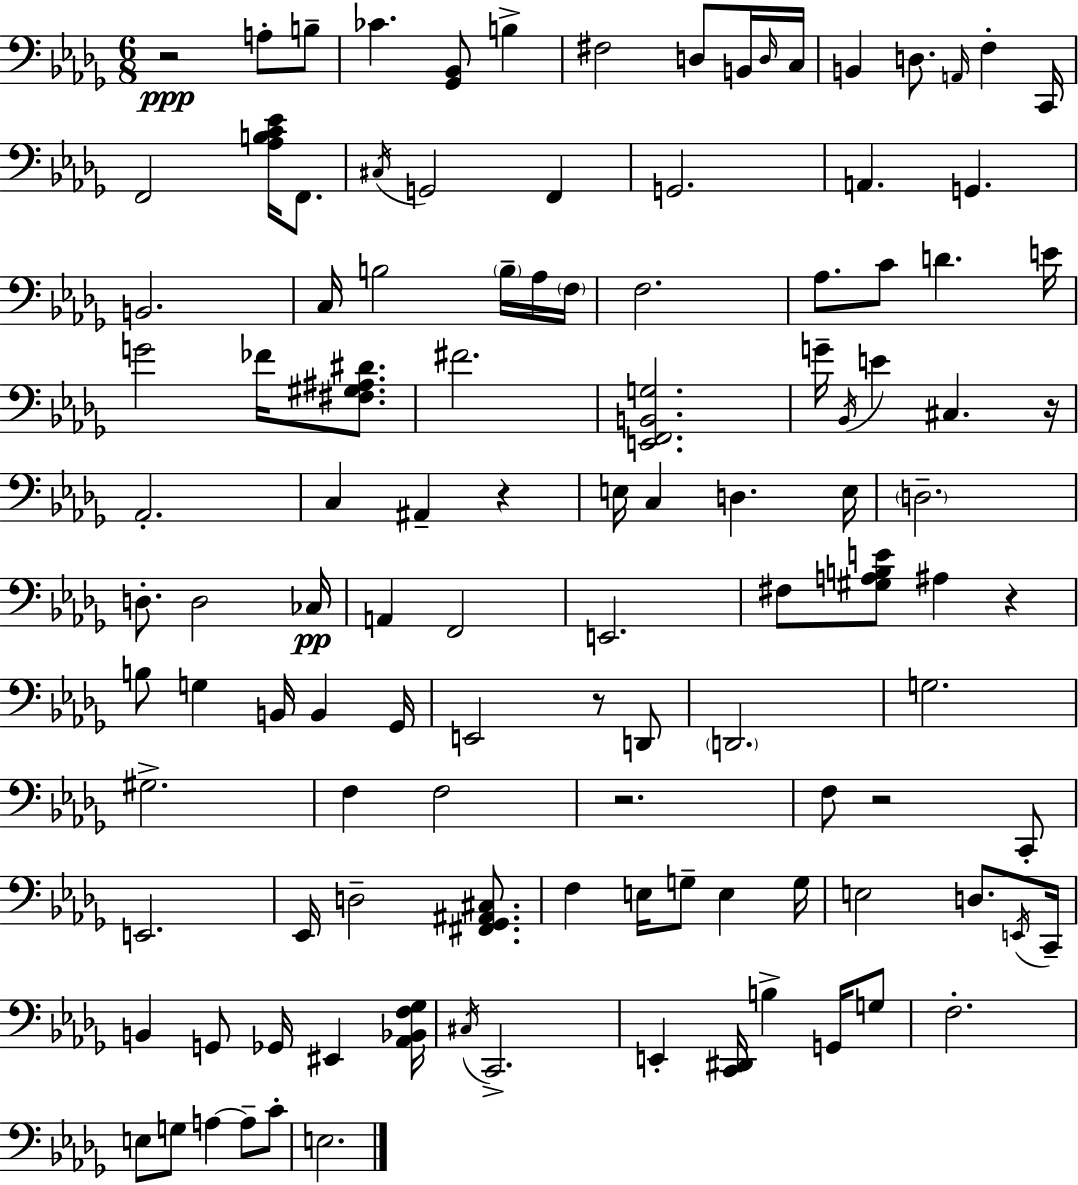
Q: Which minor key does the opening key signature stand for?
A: Bb minor